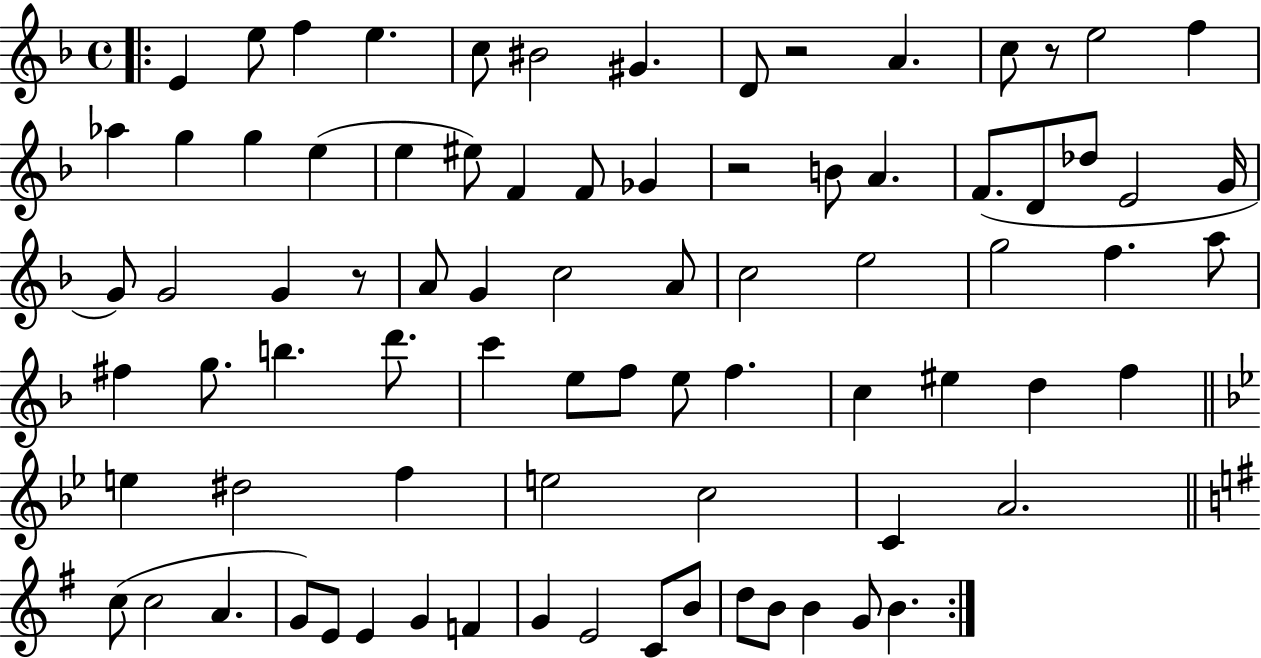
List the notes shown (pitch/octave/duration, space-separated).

E4/q E5/e F5/q E5/q. C5/e B#4/h G#4/q. D4/e R/h A4/q. C5/e R/e E5/h F5/q Ab5/q G5/q G5/q E5/q E5/q E#5/e F4/q F4/e Gb4/q R/h B4/e A4/q. F4/e. D4/e Db5/e E4/h G4/s G4/e G4/h G4/q R/e A4/e G4/q C5/h A4/e C5/h E5/h G5/h F5/q. A5/e F#5/q G5/e. B5/q. D6/e. C6/q E5/e F5/e E5/e F5/q. C5/q E#5/q D5/q F5/q E5/q D#5/h F5/q E5/h C5/h C4/q A4/h. C5/e C5/h A4/q. G4/e E4/e E4/q G4/q F4/q G4/q E4/h C4/e B4/e D5/e B4/e B4/q G4/e B4/q.